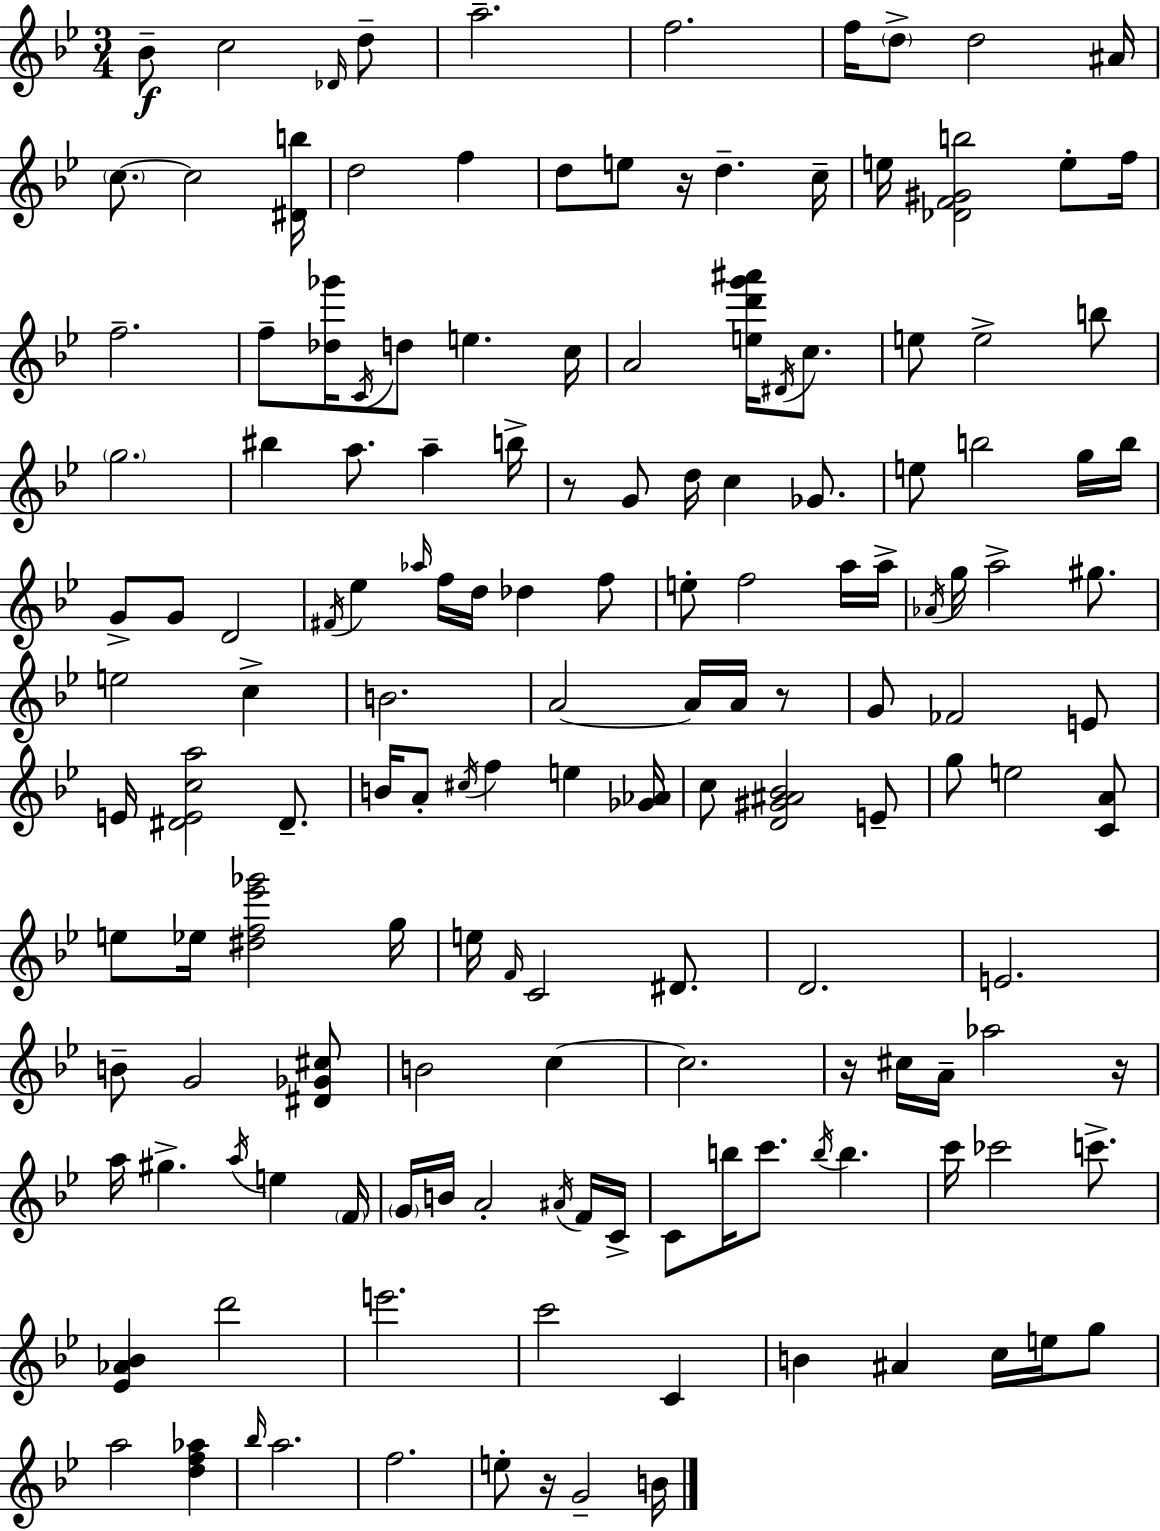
{
  \clef treble
  \numericTimeSignature
  \time 3/4
  \key bes \major
  bes'8--\f c''2 \grace { des'16 } d''8-- | a''2.-- | f''2. | f''16 \parenthesize d''8-> d''2 ais'16 | \break \parenthesize c''8.~ c''2 <dis' b''>16 | d''2 f''4 | d''8 e''8 r16 d''4.-- c''16-- | e''16 <des' f' gis' b''>2 e''8-. f''16 | \break f''2.-- | f''8-- <des'' ges'''>16 \acciaccatura { c'16 } d''8 e''4. c''16 | a'2 <e'' d''' g''' ais'''>16 \acciaccatura { dis'16 } c''8. | e''8 e''2-> b''8 | \break \parenthesize g''2. | bis''4 a''8. a''4-- b''16-> | r8 g'8 d''16 c''4 ges'8. | e''8 b''2 g''16 b''16 | \break g'8-> g'8 d'2 | \acciaccatura { fis'16 } ees''4 \grace { aes''16 } f''16 d''16 des''4 f''8 | e''8-. f''2 a''16 a''16-> | \acciaccatura { aes'16 } g''16 a''2-> gis''8. | \break e''2 c''4-> | b'2. | a'2~ a'16 a'16 r8 | g'8 fes'2 e'8 | \break e'16 <dis' e' c'' a''>2 dis'8.-- | b'16 a'8-. \acciaccatura { cis''16 } f''4 e''4 <ges' aes'>16 | c''8 <d' gis' ais' bes'>2 e'8-- | g''8 e''2 <c' a'>8 | \break e''8 ees''16 <dis'' f'' ees''' ges'''>2 g''16 | e''16 \grace { f'16 } c'2 dis'8. | d'2. | e'2. | \break b'8-- g'2 <dis' ges' cis''>8 | b'2 c''4~ | c''2. | r16 cis''16 a'16-- aes''2 r16 | \break a''16 gis''4.-> \acciaccatura { a''16 } e''4 \parenthesize f'16 | \parenthesize g'16 b'16 a'2-. \acciaccatura { ais'16 } f'16 c'16-> | c'8 b''16 c'''8. \acciaccatura { b''16 } b''4. | c'''16 ces'''2 c'''8.-> | \break <ees' aes' bes'>4 d'''2 | e'''2. | c'''2 c'4 | b'4 ais'4 c''16 e''16 g''8 | \break a''2 <d'' f'' aes''>4 | \grace { bes''16 } a''2. | f''2. | e''8-. r16 g'2-- b'16 | \break \bar "|."
}